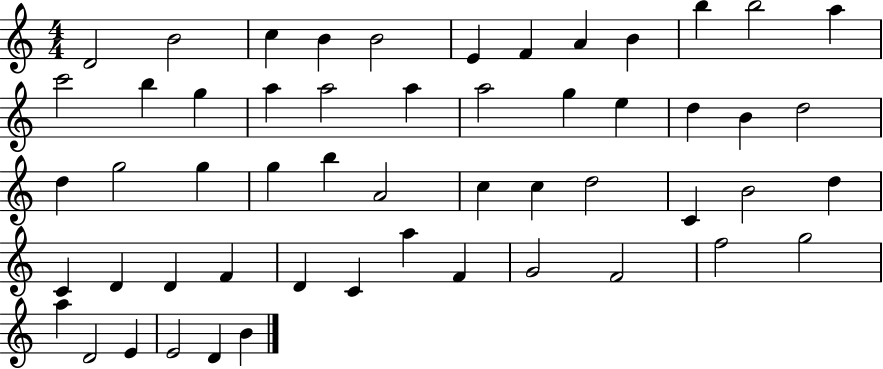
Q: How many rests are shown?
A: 0